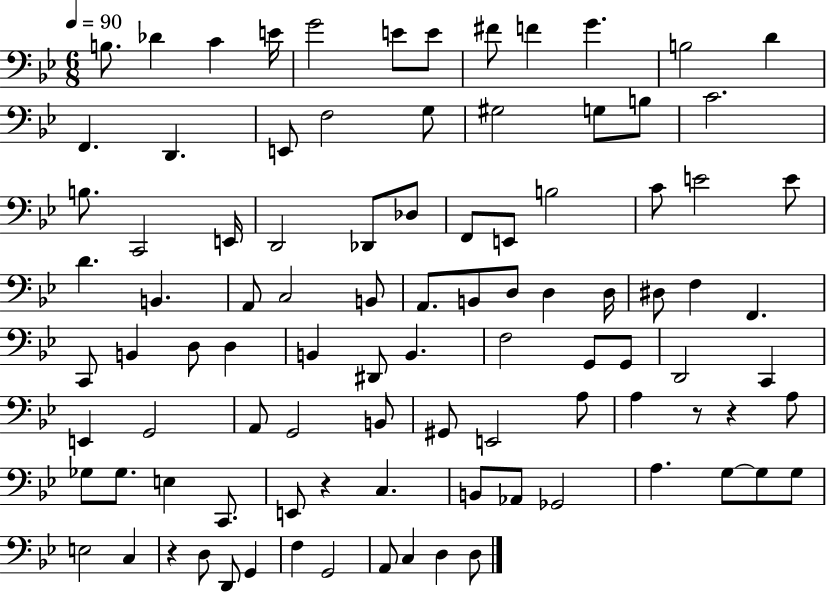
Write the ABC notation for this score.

X:1
T:
M:6/8
L:1/8
Q:1/4=90
K:Bb clef=bass
=B,3/2 _D2 C2 =E/2 | G4 =E =E | ^F =F2 G3 | =B,4 D2 |
F,,3 D,,3 | =E,, F,4 G, | ^G,4 =G, =B, | C6 |
=B,3/2 C,,4 =E,,/2 | D,,4 _D,, _D, | F,, =E,, =B,4 | C =E4 =E |
D3 =B,,3 | A,, C,4 =B,, | A,,3/2 =B,, D, D,2 D,/2 | ^D, F,2 F,,3 |
C,, =B,,2 D, D,2 | =B,,2 ^D,, =B,,3 | F,4 G,, G,, | D,,4 C,,2 |
=E,,2 G,,4 | A,, G,,4 =B,, | ^G,, =E,,4 A, | A,2 z z2 A, |
_G, _G,3/2 =E,2 C,,3/2 | =E,, z2 C,3 | =B,, _A,, _G,,4 | A,3 G,- G, G, |
=E,4 C,2 | z2 D, D,, G,,2 | F,2 G,,4 | A,, C,2 D,2 D, |]